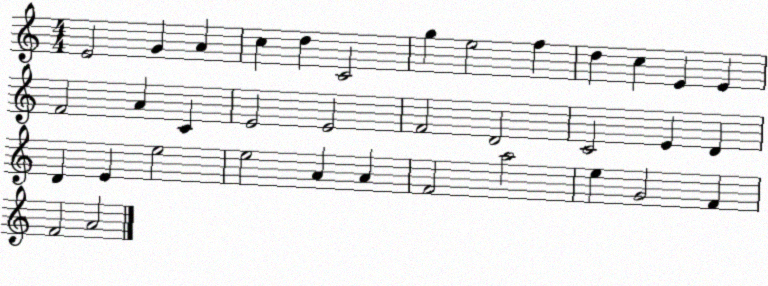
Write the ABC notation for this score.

X:1
T:
M:4/4
L:1/8
K:C
E4 G2 A2 | c2 d2 C4 | g2 e4 f2 | d2 c2 E2 E2 |
F4 A2 C2 | E4 E4 | F4 D4 | C4 E2 D2 |
D2 E2 e4 | e4 A2 A2 | F4 a4 | e2 G4 F2 |
F4 A4 |]